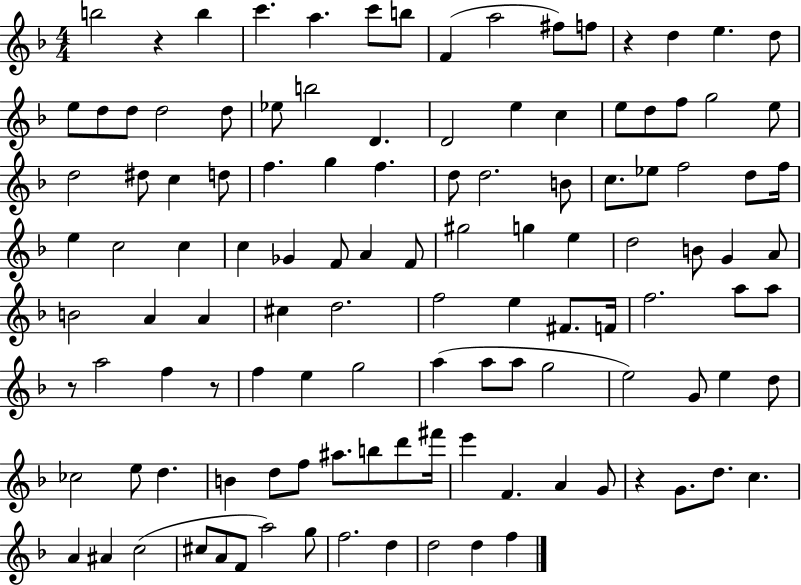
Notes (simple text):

B5/h R/q B5/q C6/q. A5/q. C6/e B5/e F4/q A5/h F#5/e F5/e R/q D5/q E5/q. D5/e E5/e D5/e D5/e D5/h D5/e Eb5/e B5/h D4/q. D4/h E5/q C5/q E5/e D5/e F5/e G5/h E5/e D5/h D#5/e C5/q D5/e F5/q. G5/q F5/q. D5/e D5/h. B4/e C5/e. Eb5/e F5/h D5/e F5/s E5/q C5/h C5/q C5/q Gb4/q F4/e A4/q F4/e G#5/h G5/q E5/q D5/h B4/e G4/q A4/e B4/h A4/q A4/q C#5/q D5/h. F5/h E5/q F#4/e. F4/s F5/h. A5/e A5/e R/e A5/h F5/q R/e F5/q E5/q G5/h A5/q A5/e A5/e G5/h E5/h G4/e E5/q D5/e Cb5/h E5/e D5/q. B4/q D5/e F5/e A#5/e. B5/e D6/e F#6/s E6/q F4/q. A4/q G4/e R/q G4/e. D5/e. C5/q. A4/q A#4/q C5/h C#5/e A4/e F4/e A5/h G5/e F5/h. D5/q D5/h D5/q F5/q